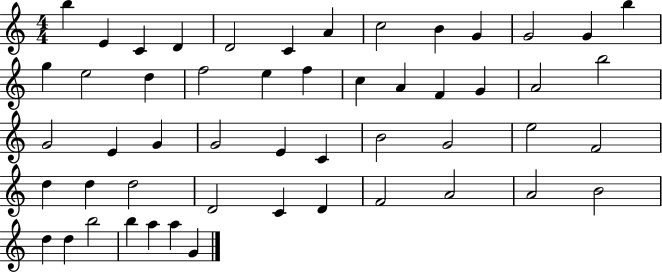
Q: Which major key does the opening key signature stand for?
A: C major